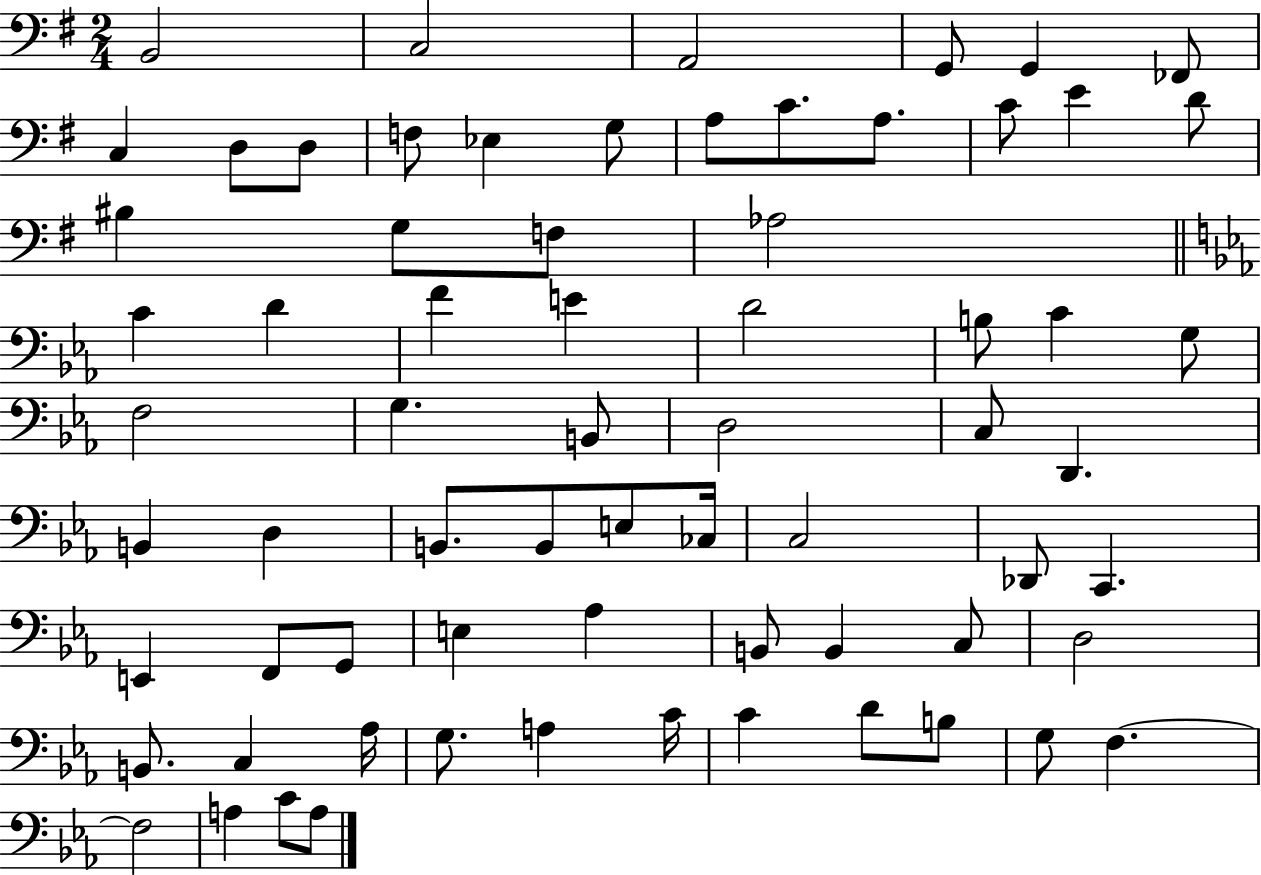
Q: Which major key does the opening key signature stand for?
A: G major